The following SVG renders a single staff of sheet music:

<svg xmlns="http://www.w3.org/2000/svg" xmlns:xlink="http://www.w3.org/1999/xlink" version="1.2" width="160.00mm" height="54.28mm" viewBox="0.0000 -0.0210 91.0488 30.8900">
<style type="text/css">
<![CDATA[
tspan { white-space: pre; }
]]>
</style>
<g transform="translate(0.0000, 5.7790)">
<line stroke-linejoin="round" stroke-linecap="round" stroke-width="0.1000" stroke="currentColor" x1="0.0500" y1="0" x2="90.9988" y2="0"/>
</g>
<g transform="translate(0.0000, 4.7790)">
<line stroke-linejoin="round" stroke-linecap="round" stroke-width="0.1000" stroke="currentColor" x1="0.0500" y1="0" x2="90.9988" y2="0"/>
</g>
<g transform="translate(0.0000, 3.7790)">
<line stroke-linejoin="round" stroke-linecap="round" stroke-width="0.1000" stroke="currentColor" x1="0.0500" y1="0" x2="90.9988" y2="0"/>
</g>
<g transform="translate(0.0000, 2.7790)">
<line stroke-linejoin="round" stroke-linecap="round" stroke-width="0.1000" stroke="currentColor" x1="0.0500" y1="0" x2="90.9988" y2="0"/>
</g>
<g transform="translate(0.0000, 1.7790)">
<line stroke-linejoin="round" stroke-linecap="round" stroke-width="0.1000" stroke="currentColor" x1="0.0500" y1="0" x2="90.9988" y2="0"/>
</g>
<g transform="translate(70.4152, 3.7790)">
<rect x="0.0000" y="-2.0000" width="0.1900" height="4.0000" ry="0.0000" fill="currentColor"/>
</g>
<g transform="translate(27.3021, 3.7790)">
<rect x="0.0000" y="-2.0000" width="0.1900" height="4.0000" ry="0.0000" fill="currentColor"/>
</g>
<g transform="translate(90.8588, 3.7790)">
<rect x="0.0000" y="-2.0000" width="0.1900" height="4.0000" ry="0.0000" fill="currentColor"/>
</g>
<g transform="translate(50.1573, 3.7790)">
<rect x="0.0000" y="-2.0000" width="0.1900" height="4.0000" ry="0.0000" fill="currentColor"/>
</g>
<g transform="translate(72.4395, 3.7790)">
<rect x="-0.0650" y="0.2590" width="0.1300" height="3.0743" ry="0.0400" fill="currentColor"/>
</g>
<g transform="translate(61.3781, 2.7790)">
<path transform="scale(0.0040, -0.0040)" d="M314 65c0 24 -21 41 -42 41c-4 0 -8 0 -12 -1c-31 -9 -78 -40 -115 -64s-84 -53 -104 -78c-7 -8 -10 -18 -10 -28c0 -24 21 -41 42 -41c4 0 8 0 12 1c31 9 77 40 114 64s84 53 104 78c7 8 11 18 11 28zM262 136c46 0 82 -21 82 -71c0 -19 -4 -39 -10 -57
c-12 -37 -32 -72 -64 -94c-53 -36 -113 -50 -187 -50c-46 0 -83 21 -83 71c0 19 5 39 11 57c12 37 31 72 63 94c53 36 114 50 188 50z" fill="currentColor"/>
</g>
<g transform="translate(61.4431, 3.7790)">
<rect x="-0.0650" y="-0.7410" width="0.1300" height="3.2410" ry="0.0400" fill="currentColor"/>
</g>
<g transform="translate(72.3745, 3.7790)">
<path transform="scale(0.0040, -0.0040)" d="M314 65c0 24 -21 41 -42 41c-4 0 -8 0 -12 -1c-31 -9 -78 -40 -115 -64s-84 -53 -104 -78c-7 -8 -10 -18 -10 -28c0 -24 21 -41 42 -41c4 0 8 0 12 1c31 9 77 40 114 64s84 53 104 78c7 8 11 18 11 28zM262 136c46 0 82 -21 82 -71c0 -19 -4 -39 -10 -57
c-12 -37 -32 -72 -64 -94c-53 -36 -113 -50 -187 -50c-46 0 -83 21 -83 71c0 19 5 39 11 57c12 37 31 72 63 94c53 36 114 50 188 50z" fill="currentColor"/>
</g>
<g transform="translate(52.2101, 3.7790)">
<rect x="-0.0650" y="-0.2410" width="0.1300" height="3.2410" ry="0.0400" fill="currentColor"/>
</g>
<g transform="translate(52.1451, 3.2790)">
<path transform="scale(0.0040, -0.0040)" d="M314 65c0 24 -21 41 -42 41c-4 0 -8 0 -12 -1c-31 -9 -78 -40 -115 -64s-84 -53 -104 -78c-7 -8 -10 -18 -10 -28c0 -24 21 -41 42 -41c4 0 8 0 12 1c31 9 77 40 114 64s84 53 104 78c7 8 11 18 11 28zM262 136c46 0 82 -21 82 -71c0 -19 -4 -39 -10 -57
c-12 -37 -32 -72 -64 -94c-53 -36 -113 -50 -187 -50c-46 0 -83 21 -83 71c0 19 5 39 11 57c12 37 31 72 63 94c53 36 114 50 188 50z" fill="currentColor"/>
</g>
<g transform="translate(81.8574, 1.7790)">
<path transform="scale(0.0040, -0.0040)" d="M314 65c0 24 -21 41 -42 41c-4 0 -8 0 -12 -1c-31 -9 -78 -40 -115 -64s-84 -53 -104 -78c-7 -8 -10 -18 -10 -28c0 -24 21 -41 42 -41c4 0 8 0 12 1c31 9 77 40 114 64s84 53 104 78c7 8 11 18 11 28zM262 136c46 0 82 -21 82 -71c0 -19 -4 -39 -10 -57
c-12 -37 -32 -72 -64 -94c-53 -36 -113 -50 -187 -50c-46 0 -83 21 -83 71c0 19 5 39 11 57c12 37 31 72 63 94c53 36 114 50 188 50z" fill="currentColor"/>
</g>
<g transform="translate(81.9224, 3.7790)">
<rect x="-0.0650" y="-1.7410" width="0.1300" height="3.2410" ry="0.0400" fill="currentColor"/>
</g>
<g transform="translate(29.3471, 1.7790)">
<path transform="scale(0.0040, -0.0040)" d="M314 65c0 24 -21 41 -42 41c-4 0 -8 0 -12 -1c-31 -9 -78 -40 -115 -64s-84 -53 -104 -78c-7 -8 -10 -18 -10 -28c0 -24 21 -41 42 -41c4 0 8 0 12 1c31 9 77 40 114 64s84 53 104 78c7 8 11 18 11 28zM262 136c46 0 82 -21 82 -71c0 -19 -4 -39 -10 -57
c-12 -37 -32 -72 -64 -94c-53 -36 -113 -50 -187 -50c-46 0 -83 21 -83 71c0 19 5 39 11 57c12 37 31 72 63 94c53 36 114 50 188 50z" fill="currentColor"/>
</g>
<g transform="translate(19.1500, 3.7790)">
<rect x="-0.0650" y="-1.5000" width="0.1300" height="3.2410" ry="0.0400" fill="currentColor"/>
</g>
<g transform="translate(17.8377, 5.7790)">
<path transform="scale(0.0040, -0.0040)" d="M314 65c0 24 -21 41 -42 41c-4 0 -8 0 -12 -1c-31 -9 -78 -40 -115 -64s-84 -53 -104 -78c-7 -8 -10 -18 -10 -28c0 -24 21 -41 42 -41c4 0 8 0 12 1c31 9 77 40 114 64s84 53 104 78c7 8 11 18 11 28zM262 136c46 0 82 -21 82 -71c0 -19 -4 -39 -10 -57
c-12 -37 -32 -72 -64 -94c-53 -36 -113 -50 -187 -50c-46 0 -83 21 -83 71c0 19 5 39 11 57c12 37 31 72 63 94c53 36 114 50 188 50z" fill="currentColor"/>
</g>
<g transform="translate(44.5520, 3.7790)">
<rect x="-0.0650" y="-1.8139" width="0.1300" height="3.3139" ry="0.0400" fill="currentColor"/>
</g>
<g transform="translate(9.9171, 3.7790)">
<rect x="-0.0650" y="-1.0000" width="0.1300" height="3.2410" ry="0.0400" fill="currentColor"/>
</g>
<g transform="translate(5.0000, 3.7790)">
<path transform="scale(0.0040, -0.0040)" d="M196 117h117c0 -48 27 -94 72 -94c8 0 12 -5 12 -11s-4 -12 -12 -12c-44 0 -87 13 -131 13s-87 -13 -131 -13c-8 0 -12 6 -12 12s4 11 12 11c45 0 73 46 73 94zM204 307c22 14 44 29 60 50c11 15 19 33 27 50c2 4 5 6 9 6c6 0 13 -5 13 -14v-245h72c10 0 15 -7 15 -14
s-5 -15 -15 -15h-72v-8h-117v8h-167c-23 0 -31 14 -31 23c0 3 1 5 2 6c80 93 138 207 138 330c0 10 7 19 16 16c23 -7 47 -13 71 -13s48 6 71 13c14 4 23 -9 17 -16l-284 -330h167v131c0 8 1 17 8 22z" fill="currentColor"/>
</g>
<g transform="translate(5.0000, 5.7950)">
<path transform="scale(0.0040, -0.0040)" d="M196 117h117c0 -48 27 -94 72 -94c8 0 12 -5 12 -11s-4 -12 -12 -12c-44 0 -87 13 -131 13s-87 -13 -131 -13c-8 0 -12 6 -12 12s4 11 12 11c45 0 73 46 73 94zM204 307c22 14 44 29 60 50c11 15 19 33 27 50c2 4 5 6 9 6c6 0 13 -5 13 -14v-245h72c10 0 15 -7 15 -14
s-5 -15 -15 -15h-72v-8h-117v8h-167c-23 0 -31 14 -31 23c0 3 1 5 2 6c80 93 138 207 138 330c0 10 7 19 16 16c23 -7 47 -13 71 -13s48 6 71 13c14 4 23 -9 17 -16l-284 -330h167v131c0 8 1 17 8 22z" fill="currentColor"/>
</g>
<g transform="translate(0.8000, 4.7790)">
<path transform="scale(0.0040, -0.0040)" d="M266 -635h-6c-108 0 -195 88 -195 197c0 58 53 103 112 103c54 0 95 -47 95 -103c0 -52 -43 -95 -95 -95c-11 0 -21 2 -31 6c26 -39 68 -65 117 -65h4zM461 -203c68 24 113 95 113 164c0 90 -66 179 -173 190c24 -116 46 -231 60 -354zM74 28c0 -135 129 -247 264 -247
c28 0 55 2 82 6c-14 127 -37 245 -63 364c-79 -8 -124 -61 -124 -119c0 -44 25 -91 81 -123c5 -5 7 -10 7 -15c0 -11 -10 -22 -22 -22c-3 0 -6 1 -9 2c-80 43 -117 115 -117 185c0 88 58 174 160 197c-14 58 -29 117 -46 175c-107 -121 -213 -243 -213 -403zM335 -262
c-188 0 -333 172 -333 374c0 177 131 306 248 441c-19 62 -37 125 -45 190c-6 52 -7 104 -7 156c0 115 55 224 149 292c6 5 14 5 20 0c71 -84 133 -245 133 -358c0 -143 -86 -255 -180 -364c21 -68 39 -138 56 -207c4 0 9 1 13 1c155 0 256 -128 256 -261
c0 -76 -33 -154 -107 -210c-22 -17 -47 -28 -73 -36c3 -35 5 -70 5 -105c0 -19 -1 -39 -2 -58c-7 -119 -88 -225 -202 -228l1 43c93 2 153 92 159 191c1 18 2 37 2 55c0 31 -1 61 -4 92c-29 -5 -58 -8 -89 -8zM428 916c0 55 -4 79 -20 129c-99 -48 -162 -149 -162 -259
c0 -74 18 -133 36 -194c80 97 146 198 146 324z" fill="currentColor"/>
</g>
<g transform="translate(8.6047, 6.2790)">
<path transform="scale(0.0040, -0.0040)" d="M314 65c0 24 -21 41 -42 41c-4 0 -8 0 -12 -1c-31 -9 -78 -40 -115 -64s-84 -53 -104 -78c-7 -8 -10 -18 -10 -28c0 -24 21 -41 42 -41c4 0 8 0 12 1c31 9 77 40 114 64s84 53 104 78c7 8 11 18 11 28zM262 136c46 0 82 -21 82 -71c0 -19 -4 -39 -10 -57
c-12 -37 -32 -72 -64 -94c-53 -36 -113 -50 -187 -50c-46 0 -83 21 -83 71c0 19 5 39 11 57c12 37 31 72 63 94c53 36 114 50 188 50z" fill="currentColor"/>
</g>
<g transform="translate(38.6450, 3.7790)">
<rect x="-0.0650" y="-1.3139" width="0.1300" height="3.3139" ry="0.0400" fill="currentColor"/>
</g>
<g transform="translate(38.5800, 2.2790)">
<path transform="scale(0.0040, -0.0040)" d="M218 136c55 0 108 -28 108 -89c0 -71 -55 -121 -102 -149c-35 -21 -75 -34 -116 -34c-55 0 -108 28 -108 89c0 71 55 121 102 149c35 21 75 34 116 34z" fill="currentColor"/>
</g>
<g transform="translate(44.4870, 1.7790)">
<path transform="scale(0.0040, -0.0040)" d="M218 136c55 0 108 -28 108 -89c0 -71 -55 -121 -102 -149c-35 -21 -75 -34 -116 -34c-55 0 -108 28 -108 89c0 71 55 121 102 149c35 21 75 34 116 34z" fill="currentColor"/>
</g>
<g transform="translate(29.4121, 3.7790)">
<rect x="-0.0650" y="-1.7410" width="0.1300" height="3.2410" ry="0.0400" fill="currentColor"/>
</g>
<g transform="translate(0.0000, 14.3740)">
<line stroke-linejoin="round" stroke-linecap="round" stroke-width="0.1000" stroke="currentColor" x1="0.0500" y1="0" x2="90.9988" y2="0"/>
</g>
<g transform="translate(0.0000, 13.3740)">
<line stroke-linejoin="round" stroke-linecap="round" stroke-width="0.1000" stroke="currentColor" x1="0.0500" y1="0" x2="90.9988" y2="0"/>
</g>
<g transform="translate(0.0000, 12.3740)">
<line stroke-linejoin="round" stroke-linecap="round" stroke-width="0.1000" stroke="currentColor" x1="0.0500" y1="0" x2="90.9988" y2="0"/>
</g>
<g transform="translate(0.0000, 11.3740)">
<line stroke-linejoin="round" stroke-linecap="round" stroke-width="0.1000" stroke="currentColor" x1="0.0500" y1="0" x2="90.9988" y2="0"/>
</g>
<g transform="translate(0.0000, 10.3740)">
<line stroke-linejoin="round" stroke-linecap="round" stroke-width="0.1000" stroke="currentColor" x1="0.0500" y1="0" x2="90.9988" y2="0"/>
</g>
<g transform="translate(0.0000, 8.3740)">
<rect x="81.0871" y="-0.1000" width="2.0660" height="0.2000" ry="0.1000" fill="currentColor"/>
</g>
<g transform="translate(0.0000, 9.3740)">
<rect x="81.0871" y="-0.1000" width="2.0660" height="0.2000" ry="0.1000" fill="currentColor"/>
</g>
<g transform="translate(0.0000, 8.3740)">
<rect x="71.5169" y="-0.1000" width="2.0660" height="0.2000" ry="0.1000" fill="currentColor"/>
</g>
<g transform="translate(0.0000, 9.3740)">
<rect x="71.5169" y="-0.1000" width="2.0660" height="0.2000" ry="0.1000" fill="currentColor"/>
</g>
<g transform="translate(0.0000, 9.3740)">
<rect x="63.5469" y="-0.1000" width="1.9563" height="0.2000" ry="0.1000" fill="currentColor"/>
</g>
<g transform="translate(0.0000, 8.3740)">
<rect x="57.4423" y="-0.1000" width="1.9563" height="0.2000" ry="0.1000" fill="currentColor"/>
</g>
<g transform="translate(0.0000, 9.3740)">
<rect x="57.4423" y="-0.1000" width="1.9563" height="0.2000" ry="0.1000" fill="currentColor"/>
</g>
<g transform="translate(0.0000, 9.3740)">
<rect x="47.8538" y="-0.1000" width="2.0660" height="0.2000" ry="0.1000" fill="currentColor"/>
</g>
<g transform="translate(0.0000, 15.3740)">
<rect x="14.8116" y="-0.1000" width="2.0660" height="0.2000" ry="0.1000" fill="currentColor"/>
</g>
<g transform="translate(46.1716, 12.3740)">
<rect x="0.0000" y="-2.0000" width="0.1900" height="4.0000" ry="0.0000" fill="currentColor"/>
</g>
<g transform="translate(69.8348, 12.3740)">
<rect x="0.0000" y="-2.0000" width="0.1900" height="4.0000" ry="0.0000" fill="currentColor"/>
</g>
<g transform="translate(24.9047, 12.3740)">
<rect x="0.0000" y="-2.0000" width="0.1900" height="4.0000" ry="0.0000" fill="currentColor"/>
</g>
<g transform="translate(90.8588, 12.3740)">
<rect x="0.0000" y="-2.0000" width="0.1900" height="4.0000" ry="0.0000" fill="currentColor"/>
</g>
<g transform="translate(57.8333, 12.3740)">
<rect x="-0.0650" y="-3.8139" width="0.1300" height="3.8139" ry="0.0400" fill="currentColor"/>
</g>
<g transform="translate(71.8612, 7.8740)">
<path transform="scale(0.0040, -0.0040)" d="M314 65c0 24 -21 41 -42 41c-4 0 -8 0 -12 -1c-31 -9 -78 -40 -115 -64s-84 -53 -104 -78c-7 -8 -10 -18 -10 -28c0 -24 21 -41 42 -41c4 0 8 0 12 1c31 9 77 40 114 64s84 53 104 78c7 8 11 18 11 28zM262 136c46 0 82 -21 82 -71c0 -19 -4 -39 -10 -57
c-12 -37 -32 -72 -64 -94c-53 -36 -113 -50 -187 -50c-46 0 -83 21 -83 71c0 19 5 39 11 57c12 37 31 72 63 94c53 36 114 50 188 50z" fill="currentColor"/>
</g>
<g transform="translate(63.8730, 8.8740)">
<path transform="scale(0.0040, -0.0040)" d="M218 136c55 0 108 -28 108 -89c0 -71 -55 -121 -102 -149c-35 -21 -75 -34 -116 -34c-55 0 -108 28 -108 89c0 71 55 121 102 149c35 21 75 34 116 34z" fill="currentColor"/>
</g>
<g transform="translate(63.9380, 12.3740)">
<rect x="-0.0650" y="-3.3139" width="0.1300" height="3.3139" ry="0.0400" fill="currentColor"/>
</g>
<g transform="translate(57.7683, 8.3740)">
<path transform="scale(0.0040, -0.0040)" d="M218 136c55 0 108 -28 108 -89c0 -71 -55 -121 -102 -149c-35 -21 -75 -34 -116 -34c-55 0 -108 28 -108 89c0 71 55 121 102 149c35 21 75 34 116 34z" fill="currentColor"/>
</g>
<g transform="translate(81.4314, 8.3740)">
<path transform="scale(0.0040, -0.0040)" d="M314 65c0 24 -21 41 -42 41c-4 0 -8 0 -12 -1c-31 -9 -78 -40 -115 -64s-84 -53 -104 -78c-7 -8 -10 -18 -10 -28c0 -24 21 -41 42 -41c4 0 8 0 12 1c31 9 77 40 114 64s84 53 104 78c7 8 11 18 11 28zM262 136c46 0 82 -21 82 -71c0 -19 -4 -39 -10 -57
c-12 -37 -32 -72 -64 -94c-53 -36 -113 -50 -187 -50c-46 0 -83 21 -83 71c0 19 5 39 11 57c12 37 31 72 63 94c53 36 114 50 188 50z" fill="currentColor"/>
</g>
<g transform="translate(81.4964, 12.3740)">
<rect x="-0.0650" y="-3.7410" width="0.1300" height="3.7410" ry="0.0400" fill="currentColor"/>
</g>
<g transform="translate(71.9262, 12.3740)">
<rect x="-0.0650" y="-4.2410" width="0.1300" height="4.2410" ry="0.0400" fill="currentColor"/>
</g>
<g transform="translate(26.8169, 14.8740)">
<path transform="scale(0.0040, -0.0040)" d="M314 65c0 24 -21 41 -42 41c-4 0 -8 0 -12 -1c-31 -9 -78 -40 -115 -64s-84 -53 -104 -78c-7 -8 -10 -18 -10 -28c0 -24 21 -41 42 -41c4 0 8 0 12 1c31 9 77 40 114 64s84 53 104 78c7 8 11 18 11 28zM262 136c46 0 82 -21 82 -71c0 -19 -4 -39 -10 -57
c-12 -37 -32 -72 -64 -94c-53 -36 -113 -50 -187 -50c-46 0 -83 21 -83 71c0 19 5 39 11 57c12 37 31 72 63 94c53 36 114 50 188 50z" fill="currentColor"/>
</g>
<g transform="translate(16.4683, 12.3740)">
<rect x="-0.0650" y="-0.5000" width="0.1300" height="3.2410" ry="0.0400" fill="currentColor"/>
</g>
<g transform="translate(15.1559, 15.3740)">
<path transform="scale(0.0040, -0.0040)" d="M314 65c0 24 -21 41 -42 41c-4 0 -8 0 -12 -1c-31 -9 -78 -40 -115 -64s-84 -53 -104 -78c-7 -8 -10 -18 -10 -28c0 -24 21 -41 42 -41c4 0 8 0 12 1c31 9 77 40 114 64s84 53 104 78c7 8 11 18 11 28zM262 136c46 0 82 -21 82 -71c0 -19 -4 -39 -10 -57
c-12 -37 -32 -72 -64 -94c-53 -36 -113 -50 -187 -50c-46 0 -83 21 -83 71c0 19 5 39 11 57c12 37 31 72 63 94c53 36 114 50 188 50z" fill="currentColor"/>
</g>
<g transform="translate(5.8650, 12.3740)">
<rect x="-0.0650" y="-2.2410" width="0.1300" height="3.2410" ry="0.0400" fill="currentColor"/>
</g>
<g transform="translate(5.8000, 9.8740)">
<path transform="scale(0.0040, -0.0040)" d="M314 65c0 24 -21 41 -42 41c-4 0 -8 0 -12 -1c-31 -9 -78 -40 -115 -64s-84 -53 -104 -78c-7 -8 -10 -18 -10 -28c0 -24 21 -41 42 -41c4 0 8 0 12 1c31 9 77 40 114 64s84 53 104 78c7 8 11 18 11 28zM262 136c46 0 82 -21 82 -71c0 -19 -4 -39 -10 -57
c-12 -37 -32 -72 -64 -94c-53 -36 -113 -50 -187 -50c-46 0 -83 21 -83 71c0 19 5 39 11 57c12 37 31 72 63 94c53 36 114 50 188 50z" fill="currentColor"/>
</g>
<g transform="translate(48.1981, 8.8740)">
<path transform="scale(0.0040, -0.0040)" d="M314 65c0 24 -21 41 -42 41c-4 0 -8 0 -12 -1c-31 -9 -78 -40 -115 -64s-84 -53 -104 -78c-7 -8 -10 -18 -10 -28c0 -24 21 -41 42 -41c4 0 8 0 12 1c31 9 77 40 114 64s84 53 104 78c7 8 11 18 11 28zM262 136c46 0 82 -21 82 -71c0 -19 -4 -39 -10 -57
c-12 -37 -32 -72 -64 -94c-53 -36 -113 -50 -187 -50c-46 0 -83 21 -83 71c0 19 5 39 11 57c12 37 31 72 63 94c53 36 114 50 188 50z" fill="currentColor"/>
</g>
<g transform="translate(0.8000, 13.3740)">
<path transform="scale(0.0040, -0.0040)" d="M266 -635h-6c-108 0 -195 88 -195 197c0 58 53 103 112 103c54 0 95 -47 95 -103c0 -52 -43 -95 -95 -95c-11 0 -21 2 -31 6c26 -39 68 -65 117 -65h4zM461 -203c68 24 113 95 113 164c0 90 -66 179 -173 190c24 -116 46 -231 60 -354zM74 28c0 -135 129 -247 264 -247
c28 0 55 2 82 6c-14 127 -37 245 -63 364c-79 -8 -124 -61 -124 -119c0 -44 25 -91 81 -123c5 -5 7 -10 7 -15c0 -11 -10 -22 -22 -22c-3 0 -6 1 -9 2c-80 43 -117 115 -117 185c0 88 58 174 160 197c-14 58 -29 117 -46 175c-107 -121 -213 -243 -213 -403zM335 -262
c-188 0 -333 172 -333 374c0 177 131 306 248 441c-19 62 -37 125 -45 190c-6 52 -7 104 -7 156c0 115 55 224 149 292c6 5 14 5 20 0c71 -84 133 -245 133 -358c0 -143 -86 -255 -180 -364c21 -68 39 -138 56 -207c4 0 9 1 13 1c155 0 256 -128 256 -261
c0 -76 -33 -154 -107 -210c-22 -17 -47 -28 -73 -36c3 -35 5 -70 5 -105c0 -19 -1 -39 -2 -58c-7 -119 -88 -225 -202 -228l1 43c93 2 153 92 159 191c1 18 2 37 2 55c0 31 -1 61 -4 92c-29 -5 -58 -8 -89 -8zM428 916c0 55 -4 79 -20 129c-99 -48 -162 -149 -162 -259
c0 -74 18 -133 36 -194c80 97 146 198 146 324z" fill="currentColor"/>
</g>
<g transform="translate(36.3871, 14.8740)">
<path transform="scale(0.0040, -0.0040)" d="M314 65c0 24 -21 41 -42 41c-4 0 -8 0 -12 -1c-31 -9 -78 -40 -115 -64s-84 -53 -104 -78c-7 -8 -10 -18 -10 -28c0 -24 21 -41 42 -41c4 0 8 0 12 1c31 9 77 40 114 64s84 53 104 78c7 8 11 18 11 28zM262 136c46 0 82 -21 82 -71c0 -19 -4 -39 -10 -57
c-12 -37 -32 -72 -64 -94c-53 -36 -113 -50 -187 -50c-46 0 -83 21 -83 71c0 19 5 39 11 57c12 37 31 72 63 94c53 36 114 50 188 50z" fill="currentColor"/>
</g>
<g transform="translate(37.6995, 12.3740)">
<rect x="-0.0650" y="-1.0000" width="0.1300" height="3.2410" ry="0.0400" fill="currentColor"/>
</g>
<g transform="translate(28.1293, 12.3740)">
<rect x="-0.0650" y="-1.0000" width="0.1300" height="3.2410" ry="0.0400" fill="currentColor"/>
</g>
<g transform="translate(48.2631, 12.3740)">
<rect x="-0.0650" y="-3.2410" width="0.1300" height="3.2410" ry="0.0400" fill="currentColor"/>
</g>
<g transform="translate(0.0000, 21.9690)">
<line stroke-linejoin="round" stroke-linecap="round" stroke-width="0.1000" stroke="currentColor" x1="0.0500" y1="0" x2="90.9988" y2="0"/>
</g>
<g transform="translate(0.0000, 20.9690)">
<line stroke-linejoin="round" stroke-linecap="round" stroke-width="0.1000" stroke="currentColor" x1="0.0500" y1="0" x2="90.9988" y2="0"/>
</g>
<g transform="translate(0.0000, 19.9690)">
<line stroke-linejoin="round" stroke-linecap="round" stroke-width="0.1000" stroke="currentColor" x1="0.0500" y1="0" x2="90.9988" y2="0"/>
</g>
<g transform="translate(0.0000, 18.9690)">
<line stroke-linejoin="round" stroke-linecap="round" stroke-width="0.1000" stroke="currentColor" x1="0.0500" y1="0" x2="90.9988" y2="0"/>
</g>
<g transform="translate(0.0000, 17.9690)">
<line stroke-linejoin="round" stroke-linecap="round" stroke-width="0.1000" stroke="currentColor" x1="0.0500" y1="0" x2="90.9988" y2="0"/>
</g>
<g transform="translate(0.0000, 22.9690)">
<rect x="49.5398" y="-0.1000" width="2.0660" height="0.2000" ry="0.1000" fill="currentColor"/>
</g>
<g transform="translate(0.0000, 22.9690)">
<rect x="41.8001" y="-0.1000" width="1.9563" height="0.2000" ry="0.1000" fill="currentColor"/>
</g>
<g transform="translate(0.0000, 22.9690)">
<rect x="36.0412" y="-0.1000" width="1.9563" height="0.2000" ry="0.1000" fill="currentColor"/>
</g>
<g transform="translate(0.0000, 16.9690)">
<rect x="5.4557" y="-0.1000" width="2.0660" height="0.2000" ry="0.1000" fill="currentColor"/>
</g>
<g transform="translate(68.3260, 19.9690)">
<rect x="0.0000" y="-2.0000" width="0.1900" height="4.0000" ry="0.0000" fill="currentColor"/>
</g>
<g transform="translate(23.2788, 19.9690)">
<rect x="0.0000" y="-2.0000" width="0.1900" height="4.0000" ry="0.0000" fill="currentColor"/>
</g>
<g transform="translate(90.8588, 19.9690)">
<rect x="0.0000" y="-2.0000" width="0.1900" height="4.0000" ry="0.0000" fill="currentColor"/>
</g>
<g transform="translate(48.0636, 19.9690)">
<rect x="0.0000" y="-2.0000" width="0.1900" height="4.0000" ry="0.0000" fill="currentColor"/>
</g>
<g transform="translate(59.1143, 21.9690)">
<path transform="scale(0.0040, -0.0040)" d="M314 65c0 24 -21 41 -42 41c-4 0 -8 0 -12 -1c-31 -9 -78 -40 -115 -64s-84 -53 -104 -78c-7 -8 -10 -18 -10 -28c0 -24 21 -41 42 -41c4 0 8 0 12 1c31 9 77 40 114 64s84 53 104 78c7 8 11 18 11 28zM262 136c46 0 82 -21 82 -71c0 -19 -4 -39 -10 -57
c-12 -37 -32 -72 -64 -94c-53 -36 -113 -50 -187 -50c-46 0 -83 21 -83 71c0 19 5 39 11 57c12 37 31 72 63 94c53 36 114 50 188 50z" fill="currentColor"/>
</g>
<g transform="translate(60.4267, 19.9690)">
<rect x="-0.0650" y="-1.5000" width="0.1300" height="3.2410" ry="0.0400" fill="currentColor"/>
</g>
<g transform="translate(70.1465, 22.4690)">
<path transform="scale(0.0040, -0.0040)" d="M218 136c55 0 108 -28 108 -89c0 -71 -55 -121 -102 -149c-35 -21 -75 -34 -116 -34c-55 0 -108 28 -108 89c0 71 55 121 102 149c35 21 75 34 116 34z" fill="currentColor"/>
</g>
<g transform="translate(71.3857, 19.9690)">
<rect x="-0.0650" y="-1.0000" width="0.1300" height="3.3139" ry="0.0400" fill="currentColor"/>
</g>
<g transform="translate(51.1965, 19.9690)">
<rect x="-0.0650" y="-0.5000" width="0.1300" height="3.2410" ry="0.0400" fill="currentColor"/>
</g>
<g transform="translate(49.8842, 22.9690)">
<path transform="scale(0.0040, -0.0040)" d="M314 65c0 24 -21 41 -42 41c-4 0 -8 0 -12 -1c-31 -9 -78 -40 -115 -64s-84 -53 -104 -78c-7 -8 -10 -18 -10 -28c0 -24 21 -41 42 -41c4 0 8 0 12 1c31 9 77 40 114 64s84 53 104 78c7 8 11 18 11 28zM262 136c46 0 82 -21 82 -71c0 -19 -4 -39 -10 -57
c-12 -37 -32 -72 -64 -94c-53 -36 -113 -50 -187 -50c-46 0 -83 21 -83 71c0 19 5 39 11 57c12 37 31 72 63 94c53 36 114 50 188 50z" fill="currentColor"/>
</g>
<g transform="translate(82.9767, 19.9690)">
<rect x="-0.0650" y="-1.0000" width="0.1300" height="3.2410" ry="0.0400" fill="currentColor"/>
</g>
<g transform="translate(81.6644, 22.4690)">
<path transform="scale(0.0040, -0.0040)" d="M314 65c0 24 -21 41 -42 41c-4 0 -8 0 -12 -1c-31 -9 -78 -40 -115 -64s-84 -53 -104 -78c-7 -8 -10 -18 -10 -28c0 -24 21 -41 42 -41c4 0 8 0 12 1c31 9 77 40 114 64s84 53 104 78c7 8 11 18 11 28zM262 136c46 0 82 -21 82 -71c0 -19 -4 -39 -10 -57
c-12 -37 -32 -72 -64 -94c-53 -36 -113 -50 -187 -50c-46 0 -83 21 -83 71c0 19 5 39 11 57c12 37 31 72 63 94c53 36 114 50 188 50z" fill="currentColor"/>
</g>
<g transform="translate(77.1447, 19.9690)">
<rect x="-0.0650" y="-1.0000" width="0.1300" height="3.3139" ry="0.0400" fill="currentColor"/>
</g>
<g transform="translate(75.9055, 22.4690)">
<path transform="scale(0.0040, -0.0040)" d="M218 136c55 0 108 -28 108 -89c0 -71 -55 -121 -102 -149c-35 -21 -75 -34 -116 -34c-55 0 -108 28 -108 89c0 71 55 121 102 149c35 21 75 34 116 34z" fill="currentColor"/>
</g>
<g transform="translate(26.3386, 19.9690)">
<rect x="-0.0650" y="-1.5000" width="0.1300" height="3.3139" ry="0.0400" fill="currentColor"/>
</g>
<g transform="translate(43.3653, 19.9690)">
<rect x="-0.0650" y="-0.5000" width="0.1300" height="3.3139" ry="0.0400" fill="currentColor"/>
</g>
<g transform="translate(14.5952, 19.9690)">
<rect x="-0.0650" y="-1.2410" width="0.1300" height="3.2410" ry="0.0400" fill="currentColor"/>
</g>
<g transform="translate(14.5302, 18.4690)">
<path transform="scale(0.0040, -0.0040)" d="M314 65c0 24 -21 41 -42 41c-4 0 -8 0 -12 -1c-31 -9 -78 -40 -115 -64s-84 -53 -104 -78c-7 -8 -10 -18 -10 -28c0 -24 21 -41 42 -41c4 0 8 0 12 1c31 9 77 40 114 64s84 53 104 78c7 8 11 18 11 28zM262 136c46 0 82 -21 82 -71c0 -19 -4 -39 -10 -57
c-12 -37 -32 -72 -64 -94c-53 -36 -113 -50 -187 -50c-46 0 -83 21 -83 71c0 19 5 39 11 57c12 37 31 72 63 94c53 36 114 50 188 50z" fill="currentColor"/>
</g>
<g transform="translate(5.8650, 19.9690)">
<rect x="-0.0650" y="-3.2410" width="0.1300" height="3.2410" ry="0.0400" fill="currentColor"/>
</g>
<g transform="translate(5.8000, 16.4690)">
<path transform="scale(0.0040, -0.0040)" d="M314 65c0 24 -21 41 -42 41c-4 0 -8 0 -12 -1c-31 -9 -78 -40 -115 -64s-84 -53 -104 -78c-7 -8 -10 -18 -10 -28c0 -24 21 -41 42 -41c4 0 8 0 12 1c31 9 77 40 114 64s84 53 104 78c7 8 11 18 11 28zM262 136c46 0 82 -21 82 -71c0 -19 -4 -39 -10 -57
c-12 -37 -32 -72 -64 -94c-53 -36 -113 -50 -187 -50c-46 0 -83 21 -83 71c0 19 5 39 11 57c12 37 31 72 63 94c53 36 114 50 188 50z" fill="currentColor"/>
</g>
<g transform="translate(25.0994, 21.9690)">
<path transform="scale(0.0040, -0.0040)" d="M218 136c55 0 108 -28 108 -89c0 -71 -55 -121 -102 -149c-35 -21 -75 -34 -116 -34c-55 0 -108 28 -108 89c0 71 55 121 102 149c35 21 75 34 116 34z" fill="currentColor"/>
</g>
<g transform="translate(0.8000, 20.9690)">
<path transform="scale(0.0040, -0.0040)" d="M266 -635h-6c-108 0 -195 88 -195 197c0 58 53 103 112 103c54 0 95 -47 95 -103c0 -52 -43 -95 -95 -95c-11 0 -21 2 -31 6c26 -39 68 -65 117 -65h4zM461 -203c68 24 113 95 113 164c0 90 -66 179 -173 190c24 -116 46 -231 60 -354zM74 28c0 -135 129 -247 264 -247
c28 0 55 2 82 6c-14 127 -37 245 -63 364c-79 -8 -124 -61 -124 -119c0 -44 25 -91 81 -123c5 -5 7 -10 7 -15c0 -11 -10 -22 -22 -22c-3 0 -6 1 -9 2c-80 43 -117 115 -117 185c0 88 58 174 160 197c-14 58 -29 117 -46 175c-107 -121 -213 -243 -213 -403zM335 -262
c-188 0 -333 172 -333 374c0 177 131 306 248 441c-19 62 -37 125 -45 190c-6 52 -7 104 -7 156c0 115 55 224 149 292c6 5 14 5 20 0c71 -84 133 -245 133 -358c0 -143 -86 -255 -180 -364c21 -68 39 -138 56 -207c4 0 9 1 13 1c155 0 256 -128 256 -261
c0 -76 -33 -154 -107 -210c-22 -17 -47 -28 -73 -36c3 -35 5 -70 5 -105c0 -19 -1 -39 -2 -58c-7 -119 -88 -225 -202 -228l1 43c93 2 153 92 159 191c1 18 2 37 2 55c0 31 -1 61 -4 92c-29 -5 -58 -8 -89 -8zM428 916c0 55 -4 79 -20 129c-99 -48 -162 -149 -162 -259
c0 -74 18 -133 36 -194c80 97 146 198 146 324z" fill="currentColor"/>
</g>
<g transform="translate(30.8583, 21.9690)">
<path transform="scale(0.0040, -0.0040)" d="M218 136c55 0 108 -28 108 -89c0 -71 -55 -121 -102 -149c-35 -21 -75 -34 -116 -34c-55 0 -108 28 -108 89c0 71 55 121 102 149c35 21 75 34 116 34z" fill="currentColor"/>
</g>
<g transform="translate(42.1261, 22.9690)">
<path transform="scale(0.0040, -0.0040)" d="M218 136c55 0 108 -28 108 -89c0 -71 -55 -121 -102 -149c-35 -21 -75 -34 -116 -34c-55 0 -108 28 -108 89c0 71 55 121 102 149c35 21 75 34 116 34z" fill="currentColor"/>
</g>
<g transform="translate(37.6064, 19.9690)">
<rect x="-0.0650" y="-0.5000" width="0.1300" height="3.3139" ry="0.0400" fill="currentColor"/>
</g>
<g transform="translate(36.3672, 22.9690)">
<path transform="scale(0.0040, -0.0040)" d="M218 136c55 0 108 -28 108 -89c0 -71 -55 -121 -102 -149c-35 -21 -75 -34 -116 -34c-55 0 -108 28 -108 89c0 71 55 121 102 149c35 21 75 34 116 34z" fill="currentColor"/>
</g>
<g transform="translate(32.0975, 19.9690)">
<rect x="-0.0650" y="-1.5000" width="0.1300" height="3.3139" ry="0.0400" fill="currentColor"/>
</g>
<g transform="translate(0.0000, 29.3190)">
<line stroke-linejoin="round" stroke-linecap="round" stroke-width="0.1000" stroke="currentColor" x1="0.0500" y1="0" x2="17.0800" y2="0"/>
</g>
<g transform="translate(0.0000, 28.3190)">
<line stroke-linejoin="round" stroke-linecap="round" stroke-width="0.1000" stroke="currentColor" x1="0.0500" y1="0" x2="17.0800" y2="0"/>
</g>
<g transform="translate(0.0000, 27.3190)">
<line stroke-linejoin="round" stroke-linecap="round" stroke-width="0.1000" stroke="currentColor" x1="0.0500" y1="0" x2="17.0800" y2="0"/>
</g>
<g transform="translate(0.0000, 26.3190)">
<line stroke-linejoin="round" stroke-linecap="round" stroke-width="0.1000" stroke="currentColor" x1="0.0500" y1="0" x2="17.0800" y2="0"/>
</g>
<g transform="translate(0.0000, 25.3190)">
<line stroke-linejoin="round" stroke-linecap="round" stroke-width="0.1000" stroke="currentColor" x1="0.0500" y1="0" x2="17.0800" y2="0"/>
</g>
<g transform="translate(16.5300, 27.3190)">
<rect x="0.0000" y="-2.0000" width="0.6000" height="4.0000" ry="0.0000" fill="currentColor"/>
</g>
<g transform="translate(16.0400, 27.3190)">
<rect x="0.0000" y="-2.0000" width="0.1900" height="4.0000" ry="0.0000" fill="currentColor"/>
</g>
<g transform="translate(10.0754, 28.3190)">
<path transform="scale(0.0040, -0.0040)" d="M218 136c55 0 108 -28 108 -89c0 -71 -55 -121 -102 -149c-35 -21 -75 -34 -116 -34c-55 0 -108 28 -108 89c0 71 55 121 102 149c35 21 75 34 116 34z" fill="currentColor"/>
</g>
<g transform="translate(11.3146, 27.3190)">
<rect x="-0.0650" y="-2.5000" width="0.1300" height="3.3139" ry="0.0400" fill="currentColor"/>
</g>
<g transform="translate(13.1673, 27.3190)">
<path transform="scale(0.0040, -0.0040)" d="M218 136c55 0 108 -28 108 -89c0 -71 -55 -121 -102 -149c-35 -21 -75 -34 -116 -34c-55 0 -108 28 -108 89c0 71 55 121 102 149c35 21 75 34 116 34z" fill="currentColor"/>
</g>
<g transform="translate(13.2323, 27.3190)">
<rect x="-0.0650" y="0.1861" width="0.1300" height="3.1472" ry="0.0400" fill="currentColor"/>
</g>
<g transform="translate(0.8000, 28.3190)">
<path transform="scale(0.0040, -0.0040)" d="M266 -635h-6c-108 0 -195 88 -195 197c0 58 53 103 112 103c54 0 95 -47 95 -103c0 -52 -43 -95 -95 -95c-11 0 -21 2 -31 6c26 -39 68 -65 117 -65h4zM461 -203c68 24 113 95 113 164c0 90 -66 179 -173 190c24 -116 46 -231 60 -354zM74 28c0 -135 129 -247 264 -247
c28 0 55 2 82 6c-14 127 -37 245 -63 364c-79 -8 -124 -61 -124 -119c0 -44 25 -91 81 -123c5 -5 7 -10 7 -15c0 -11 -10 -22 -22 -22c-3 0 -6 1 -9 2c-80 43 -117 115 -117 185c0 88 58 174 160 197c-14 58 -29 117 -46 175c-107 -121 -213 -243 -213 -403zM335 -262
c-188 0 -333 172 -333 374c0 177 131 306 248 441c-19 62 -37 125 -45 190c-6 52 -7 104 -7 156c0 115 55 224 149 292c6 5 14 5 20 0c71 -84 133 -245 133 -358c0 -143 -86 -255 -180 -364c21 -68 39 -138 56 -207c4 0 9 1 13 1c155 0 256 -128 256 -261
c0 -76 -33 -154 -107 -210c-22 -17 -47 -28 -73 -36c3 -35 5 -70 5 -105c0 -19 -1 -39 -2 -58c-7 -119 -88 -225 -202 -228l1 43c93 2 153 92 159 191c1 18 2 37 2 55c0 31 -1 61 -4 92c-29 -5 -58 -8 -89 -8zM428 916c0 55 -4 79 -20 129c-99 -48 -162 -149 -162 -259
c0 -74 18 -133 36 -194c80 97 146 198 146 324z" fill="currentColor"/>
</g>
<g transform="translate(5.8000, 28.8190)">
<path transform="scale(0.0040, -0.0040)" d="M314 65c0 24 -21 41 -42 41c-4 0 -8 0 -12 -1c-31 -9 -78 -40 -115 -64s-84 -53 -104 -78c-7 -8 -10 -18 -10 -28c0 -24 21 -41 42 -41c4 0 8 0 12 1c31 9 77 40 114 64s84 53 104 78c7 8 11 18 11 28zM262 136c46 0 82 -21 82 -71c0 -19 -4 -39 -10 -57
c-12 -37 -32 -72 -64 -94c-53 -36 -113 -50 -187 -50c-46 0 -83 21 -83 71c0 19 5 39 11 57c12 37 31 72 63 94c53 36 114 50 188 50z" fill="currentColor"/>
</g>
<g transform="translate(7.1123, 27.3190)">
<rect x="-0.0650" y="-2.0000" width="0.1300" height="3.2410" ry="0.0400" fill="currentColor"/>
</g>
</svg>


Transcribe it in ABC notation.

X:1
T:
M:4/4
L:1/8
K:C
D4 E4 | f4 e2 f2 | c4 d4 | B4 f4 |
g4 C4 | D4 D4 | b4 c'2 b2 | d'4 c'4 |
b4 e4 | E2 E2 C2 C2 | C4 E4 | D2 D2 D4 |
F4 G2 B2 |]